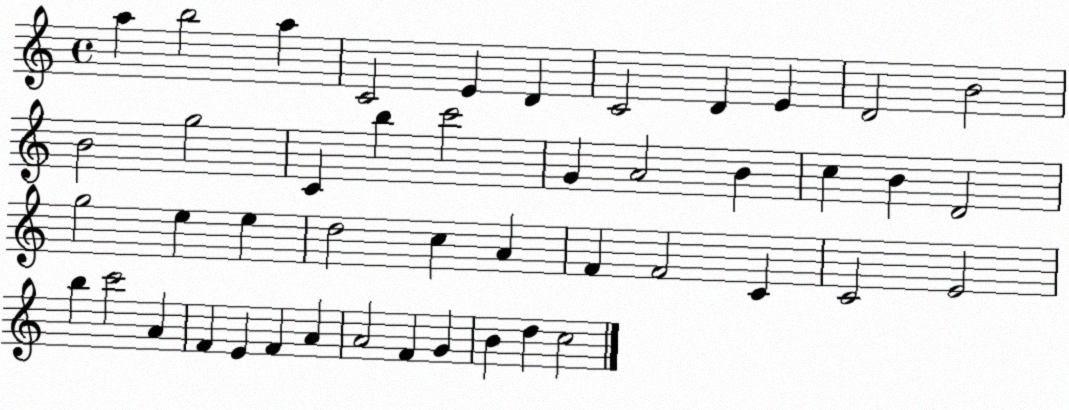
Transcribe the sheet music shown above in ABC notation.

X:1
T:
M:C
L:1/8
K:C
a2 b4 a2 | C4 E2 D2 | C4 D2 E2 | D4 B4 |
B4 g4 | C2 b2 c'4 | G2 A4 B2 | c2 B2 D4 |
g4 e2 e2 | d4 c2 A2 | F2 F4 C2 | C4 E4 |
b2 c'4 A2 | F2 E2 F2 A2 | A4 F2 G2 | B2 d2 c4 |]